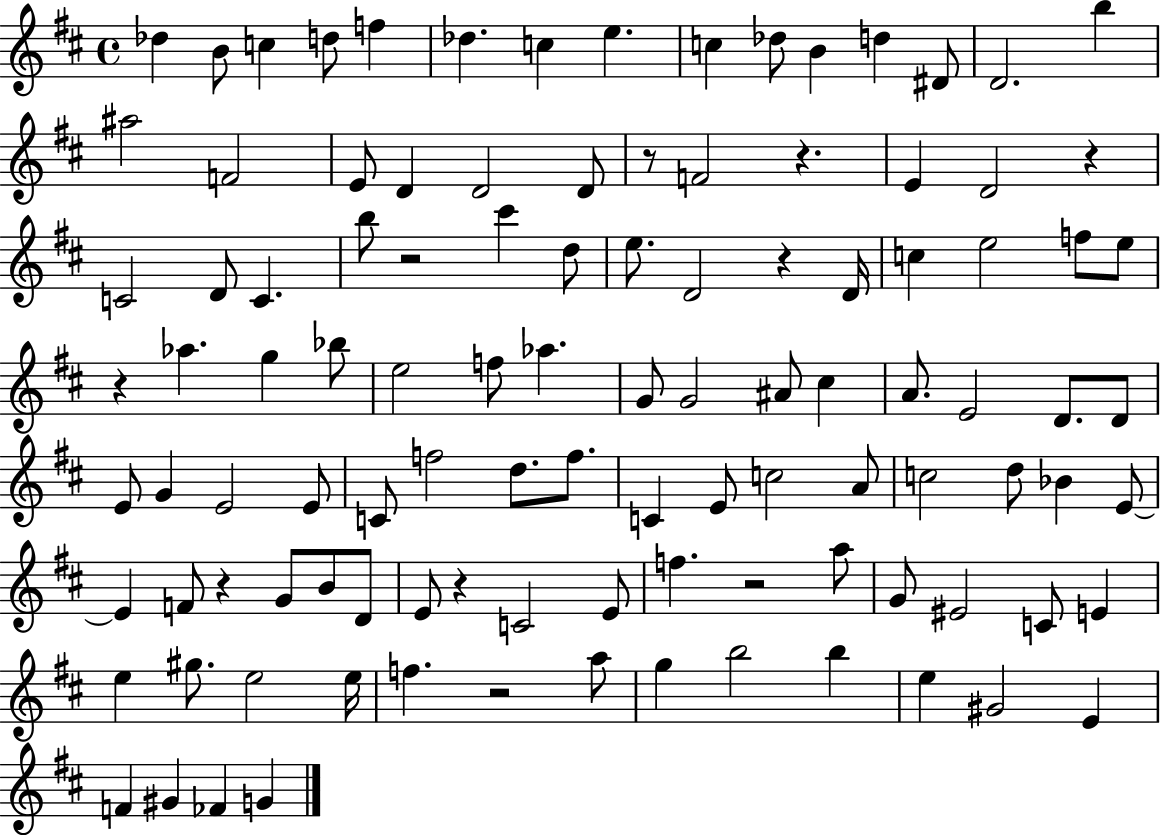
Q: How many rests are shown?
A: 10